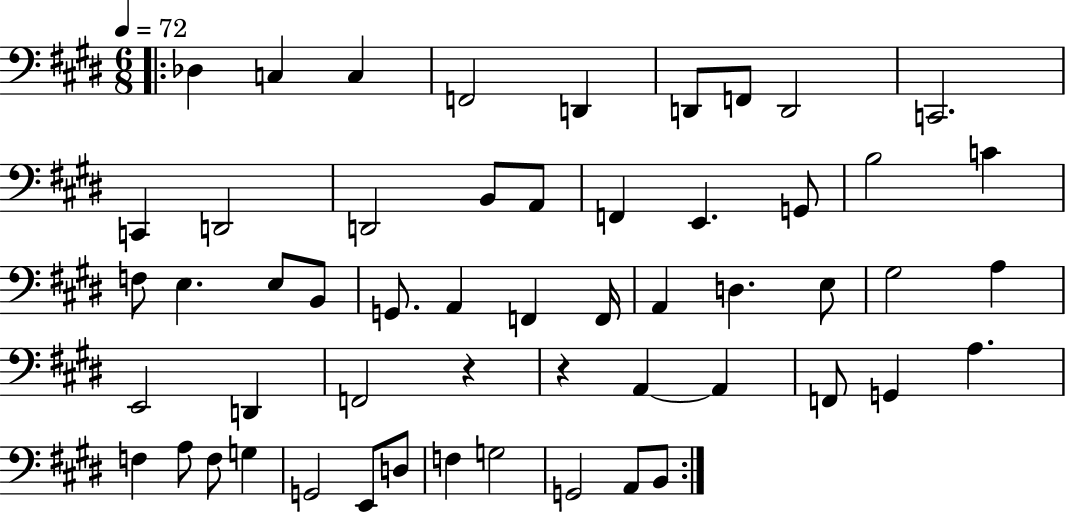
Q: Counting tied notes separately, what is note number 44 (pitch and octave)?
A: G3